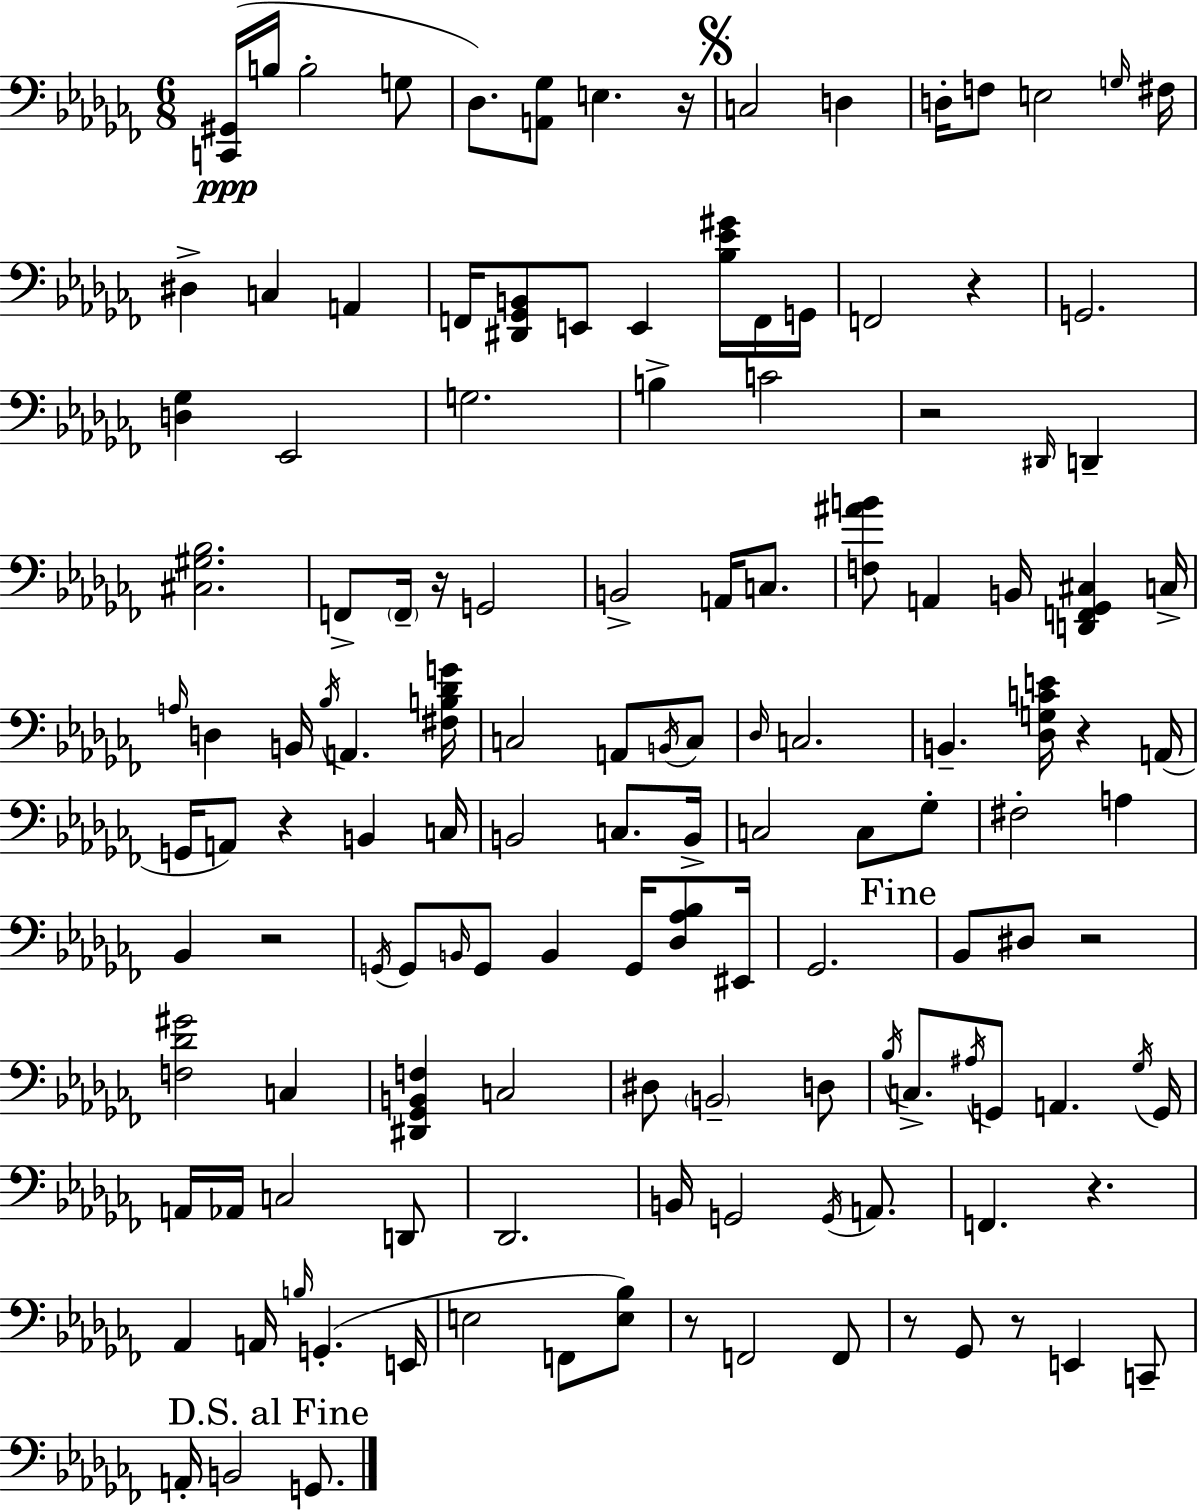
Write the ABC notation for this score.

X:1
T:
M:6/8
L:1/8
K:Abm clef=bass
(!ppp![=C,,^G,,]/2 =B,/2 .=B,4 =G, | D,3/2) [=A,,G,] =E,3 z/2 !segno!| =C,4 =D,2 | .=D,/2 =F, =E,4 {=G,/2} ^F,/2 |
!accent!^D,2 =C,2 =A,,2 | =F,,/2 [^D,,G,,=B,,] =E,, =E,,2 [_B,_E^G]/2 =F,,/2 =G,,/2 | =F,,4 z2 | =G,,6 |
[=D,G,]2 E,,4 | =G,6 | !accent!=B,2 =C4 | z4 {^D,,/2} !tenuto!=D,,2 |
[^C,^G,B,]6 | !accent!=F,, !tenuto!=F,,/2 z/2 =G,,4 | !accent!=B,,4 =A,,/2 =C,3/2 | [=F,^A=B] =A,,2 =B,,/2 [=D,,=F,,G,,^C,]2 !accent!=C,/2 |
{=A,/2} =D,2 =B,,/2 {/_B,/2} =A,,3 [^F,=B,_D=G]/2 | =C,4 =A,, {/=B,,/2} =C, | {D,/2} =C,6 | !tenuto!=B,,3 [D,=G,=C=E]/2 z2 (=A,,/2 |
=G,,/2 =A,,) z2 =B,,2 =C,/2 | =B,,4 =C,3/2 !accent!=B,,/2 | =C,4 =C, .G, | .^F,4 =A,2 |
B,,2 z4 | {/=G,,/2} =G,, {=B,,/2} =G,, =B,,2 =G,,/2 [D,A,_B,] ^E,,/2 | G,,6 "^Fine"| B,, ^D, z4 |
[=F,D^G]4 =C,2 | [^D,,G,,=B,,=F,]2 =C,4 | ^D, !tenuto!=B,,4 =D, | {/B,/2} !accent!=C,3/2 {/^A,/2} =G,, =A,,3 {/_G,/2} =G,,/2 |
=A,,/2 _A,,/2 =C,4 =D,, | D,,6 | =B,,/2 =G,,4 {/=G,,/2} =A,,3/2 | =F,,3 z3 |
A,,2 =A,,/2 {=B,/2} (.=G,,3 =E,,/2 | =E,4 =F,, [=E,B,]) | z =F,,4 =F,, | z G,, z =E,,2 !tenuto!=C,, |
.=A,,/2 =B,,4 =G,,3/2 "^D.S. al Fine"|]